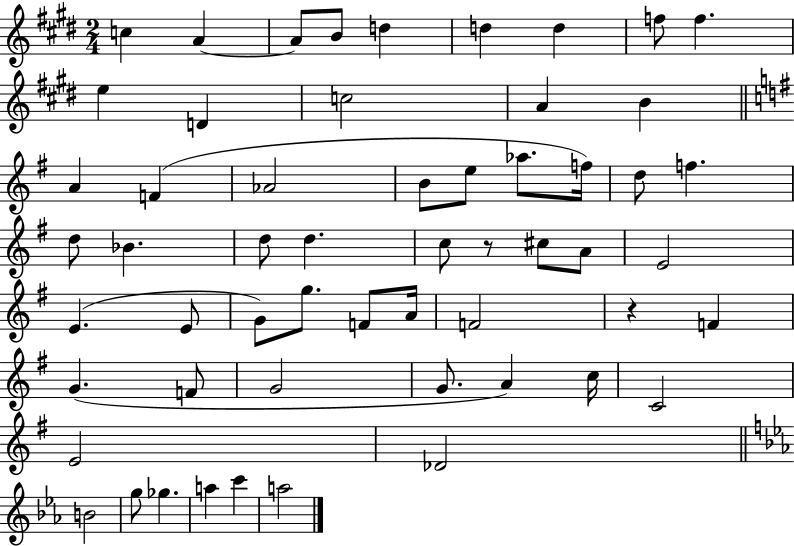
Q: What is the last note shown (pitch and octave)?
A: A5